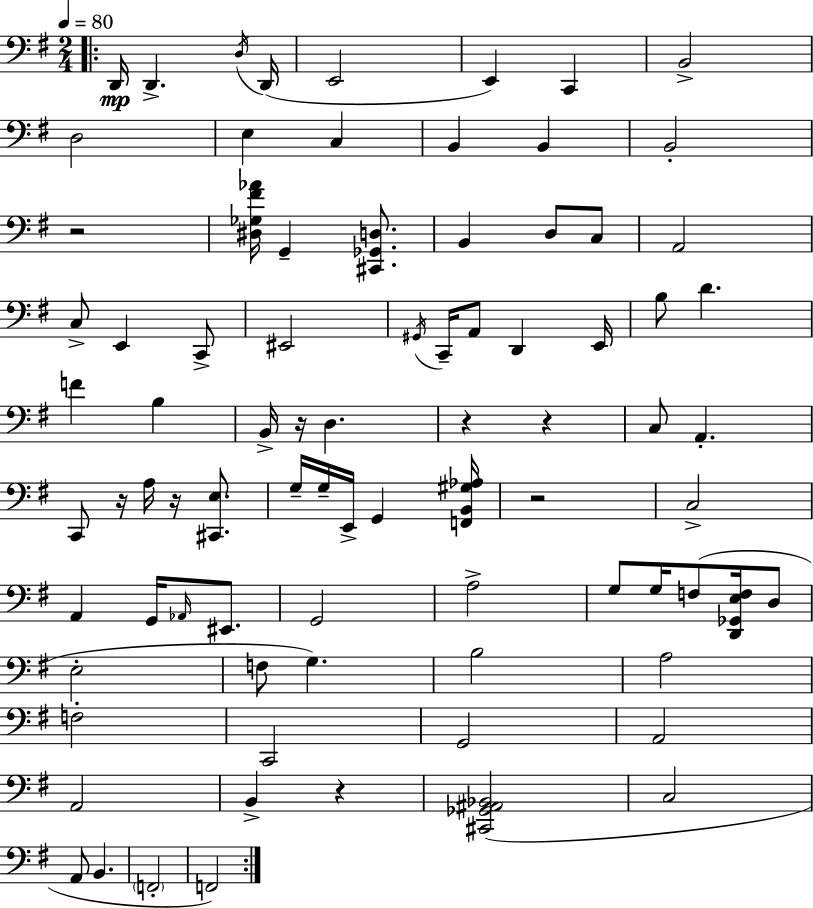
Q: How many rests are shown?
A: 8